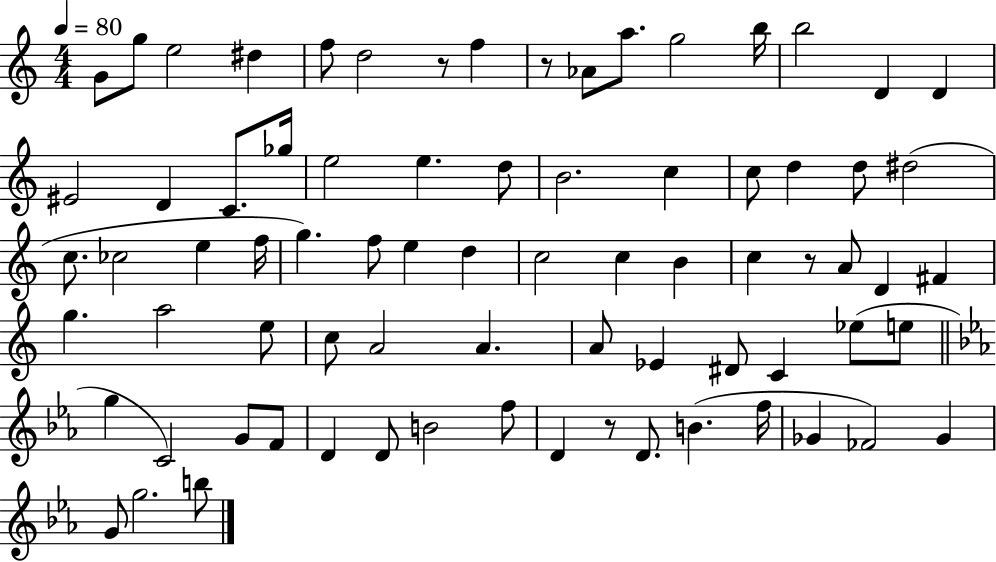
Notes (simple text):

G4/e G5/e E5/h D#5/q F5/e D5/h R/e F5/q R/e Ab4/e A5/e. G5/h B5/s B5/h D4/q D4/q E#4/h D4/q C4/e. Gb5/s E5/h E5/q. D5/e B4/h. C5/q C5/e D5/q D5/e D#5/h C5/e. Cb5/h E5/q F5/s G5/q. F5/e E5/q D5/q C5/h C5/q B4/q C5/q R/e A4/e D4/q F#4/q G5/q. A5/h E5/e C5/e A4/h A4/q. A4/e Eb4/q D#4/e C4/q Eb5/e E5/e G5/q C4/h G4/e F4/e D4/q D4/e B4/h F5/e D4/q R/e D4/e. B4/q. F5/s Gb4/q Fb4/h Gb4/q G4/e G5/h. B5/e